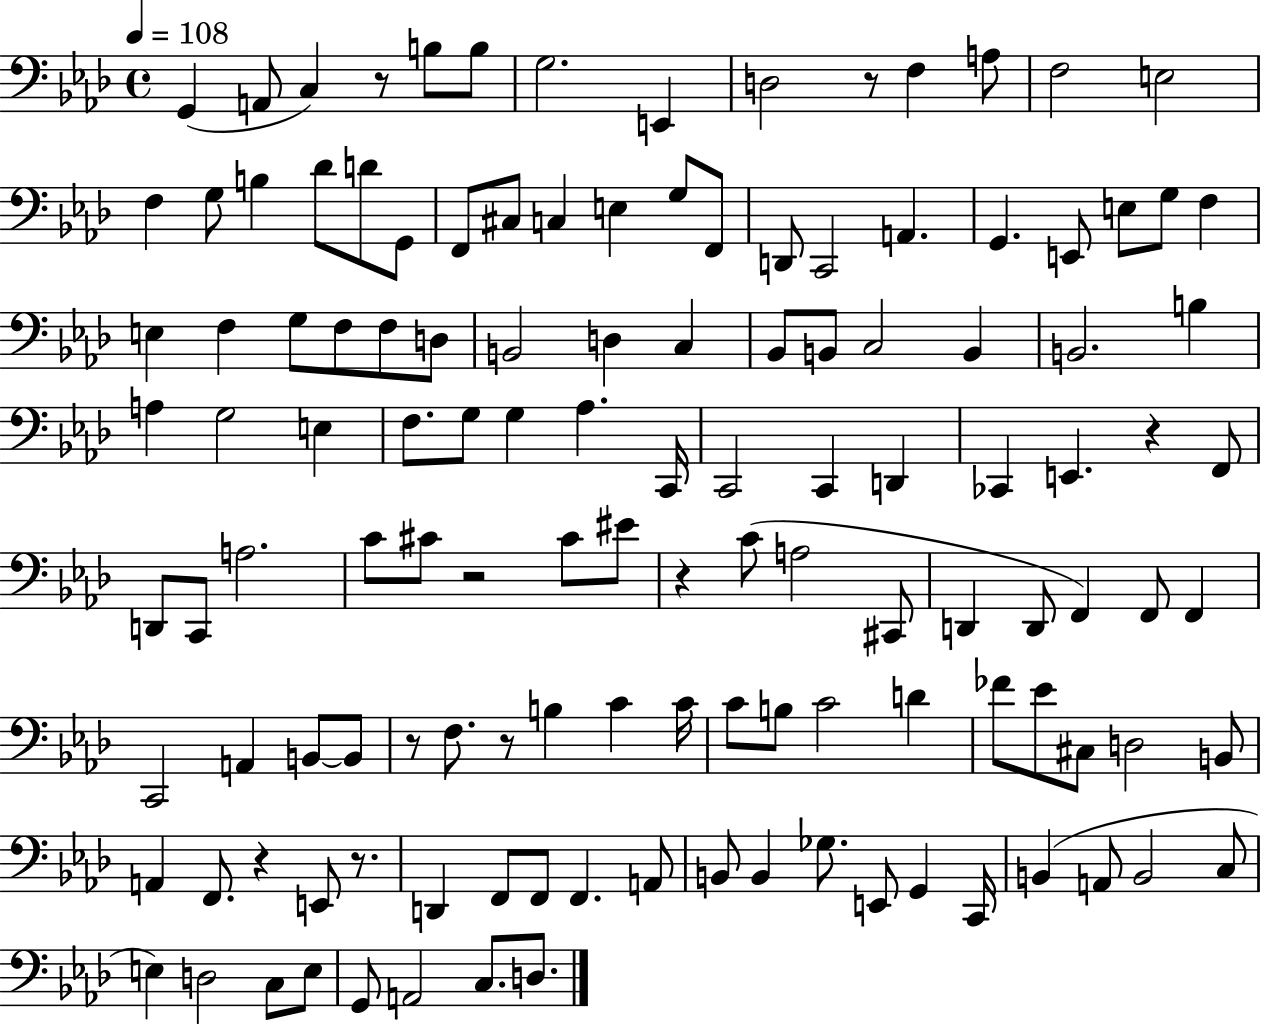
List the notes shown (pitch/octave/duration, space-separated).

G2/q A2/e C3/q R/e B3/e B3/e G3/h. E2/q D3/h R/e F3/q A3/e F3/h E3/h F3/q G3/e B3/q Db4/e D4/e G2/e F2/e C#3/e C3/q E3/q G3/e F2/e D2/e C2/h A2/q. G2/q. E2/e E3/e G3/e F3/q E3/q F3/q G3/e F3/e F3/e D3/e B2/h D3/q C3/q Bb2/e B2/e C3/h B2/q B2/h. B3/q A3/q G3/h E3/q F3/e. G3/e G3/q Ab3/q. C2/s C2/h C2/q D2/q Cb2/q E2/q. R/q F2/e D2/e C2/e A3/h. C4/e C#4/e R/h C#4/e E#4/e R/q C4/e A3/h C#2/e D2/q D2/e F2/q F2/e F2/q C2/h A2/q B2/e B2/e R/e F3/e. R/e B3/q C4/q C4/s C4/e B3/e C4/h D4/q Fb4/e Eb4/e C#3/e D3/h B2/e A2/q F2/e. R/q E2/e R/e. D2/q F2/e F2/e F2/q. A2/e B2/e B2/q Gb3/e. E2/e G2/q C2/s B2/q A2/e B2/h C3/e E3/q D3/h C3/e E3/e G2/e A2/h C3/e. D3/e.